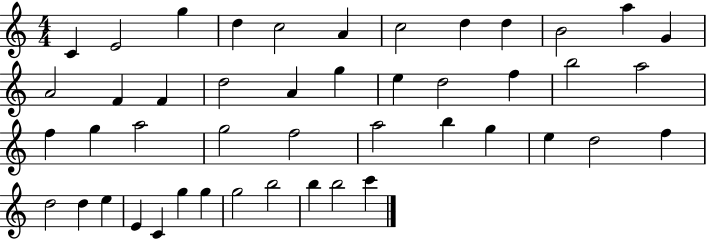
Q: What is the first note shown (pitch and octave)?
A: C4